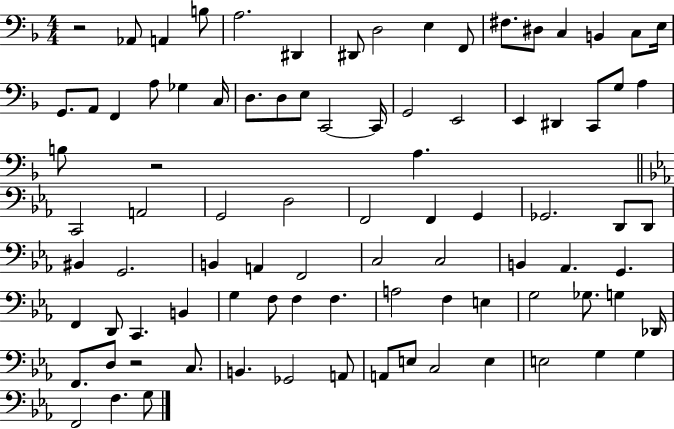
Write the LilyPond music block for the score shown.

{
  \clef bass
  \numericTimeSignature
  \time 4/4
  \key f \major
  r2 aes,8 a,4 b8 | a2. dis,4 | dis,8 d2 e4 f,8 | fis8. dis8 c4 b,4 c8 e16 | \break g,8. a,8 f,4 a8 ges4 c16 | d8. d8 e8 c,2~ c,16 | g,2 e,2 | e,4 dis,4 c,8 g8 a4 | \break b8 r2 a4. | \bar "||" \break \key ees \major c,2 a,2 | g,2 d2 | f,2 f,4 g,4 | ges,2. d,8 d,8 | \break bis,4 g,2. | b,4 a,4 f,2 | c2 c2 | b,4 aes,4. g,4. | \break f,4 d,8 c,4. b,4 | g4 f8 f4 f4. | a2 f4 e4 | g2 ges8. g4 des,16 | \break f,8. d8 r2 c8. | b,4. ges,2 a,8 | a,8 e8 c2 e4 | e2 g4 g4 | \break f,2 f4. g8 | \bar "|."
}